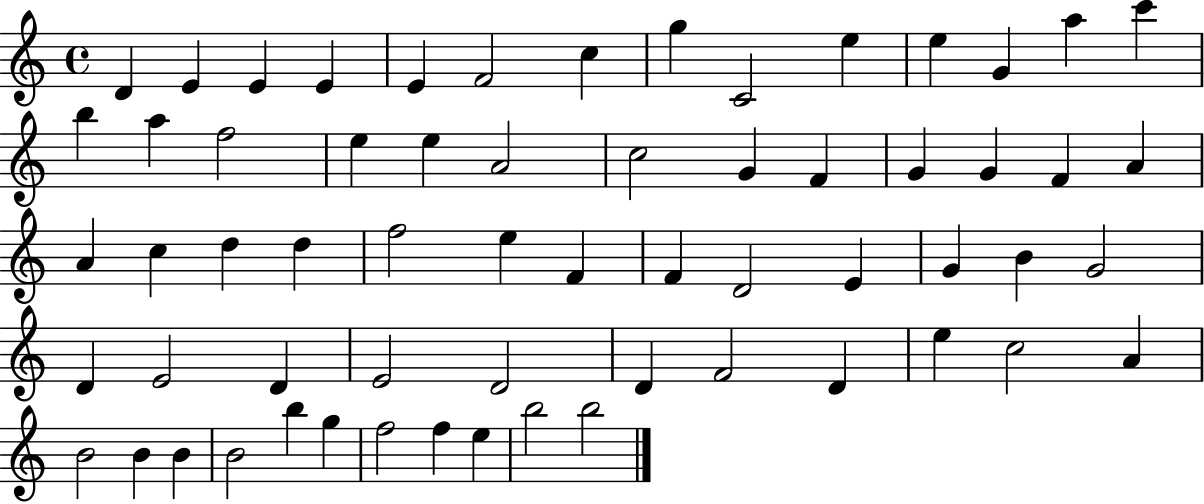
D4/q E4/q E4/q E4/q E4/q F4/h C5/q G5/q C4/h E5/q E5/q G4/q A5/q C6/q B5/q A5/q F5/h E5/q E5/q A4/h C5/h G4/q F4/q G4/q G4/q F4/q A4/q A4/q C5/q D5/q D5/q F5/h E5/q F4/q F4/q D4/h E4/q G4/q B4/q G4/h D4/q E4/h D4/q E4/h D4/h D4/q F4/h D4/q E5/q C5/h A4/q B4/h B4/q B4/q B4/h B5/q G5/q F5/h F5/q E5/q B5/h B5/h